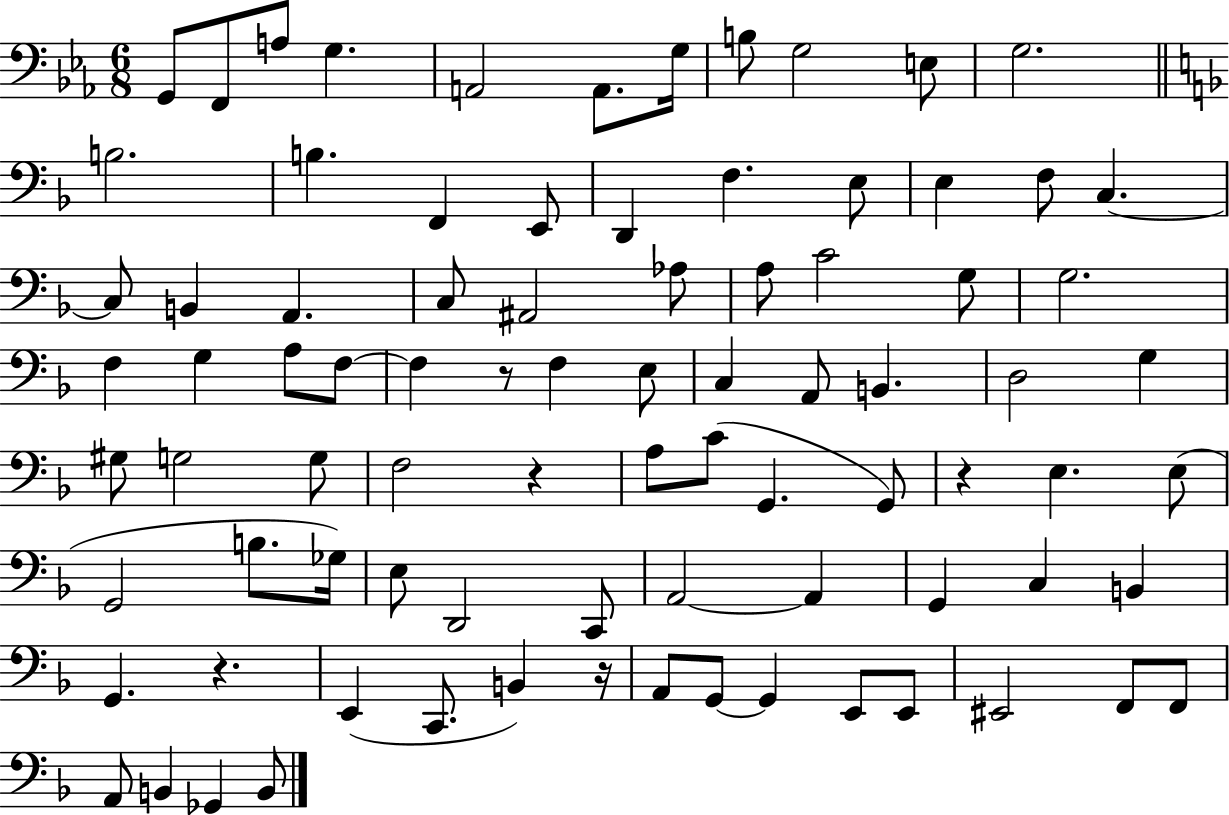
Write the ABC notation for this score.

X:1
T:
M:6/8
L:1/8
K:Eb clef=bass
G,, F,, =A, G,3 | =A,,4 =A,,3/2 G,/2 | =B, G,4 =E, | G,6 ||
K:F clef=bass
=B,6 | =B,3 F,,2 E,, | D,,2 F,3 E, | E,2 F, C,3- |
C, =B,,2 A,,3 | C, ^A,,4 _A, | A, C4 G, | G,6 |
F,2 G,2 A, F,- | F,2 z F,2 E, | C,2 A,, =B,,3 | D,4 G,2 |
^G, =G,4 =G, | F,4 z2 | A, (C G,,3 G,,) | z2 E,3 (E, |
G,,4 =B,3/2 _G,/2) | E, D,,4 C,, | A,,4- A,,2 | G,,2 C,2 =B,,2 |
G,,3 z3 | (E,,2 C,,3/2 =B,,2) z/2 | A,, G,,- G,,2 E,, E,, | ^E,,4 F,, F,, |
A,, =B,,2 _G,,2 =B,, |]